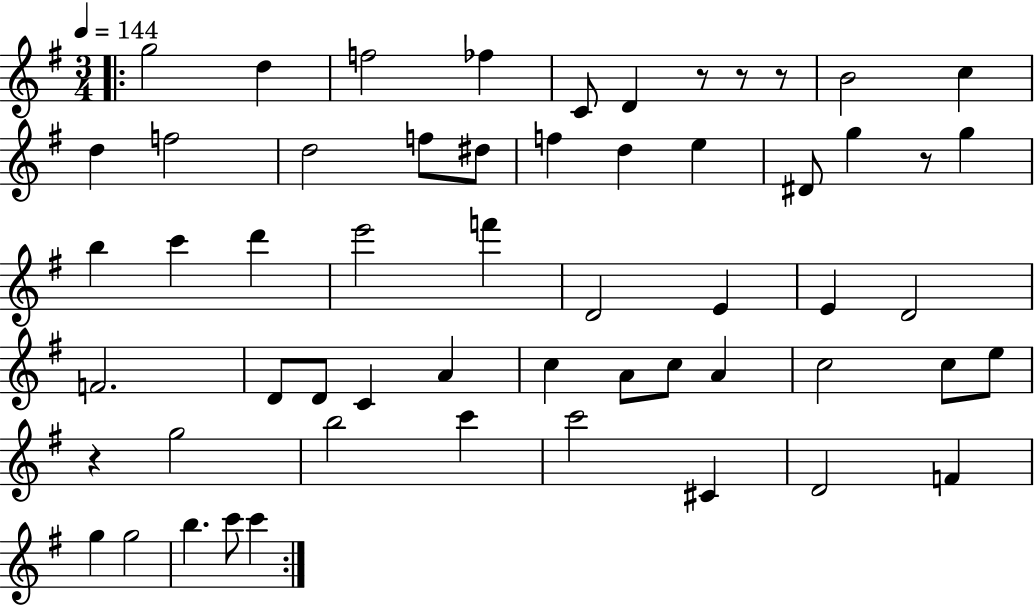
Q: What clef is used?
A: treble